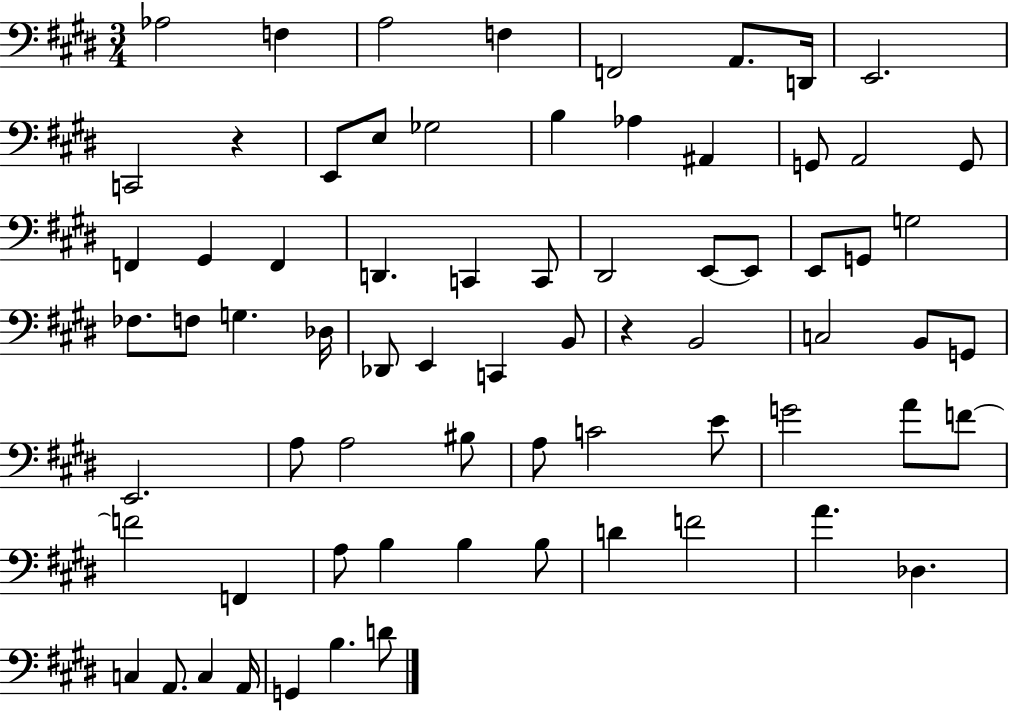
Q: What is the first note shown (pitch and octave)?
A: Ab3